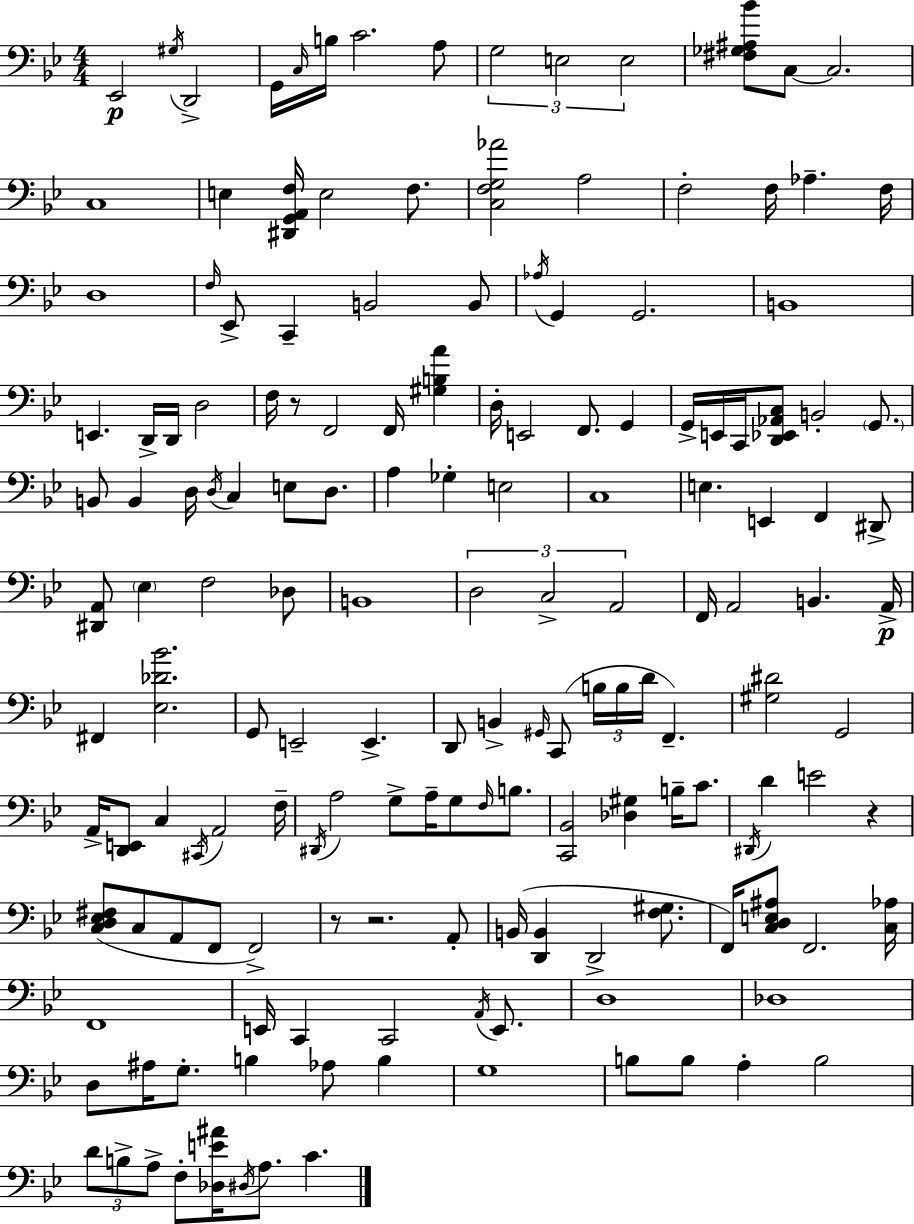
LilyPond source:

{
  \clef bass
  \numericTimeSignature
  \time 4/4
  \key g \minor
  ees,2\p \acciaccatura { gis16 } d,2-> | g,16 \grace { c16 } b16 c'2. a8 | \tuplet 3/2 { g2 e2 e2 } | <fis ges ais bes'>8 c8~ c2. | \break c1 | e4 <dis, g, a, f>16 e2 f8. | <c f g aes'>2 a2 | f2-. f16 aes4.-- f16 | \break d1 | \grace { f16 } ees,8-> c,4-- b,2 b,8 | \acciaccatura { aes16 } g,4 g,2. | b,1 | \break e,4. d,16-> d,16 d2 | f16 r8 f,2 f,16 <gis b a'>4 | d16-. e,2 f,8. g,4 | g,16-> e,16 c,16 <d, ees, aes, c>8 b,2-. \parenthesize g,8. | \break b,8 b,4 d16 \acciaccatura { d16 } c4 e8 d8. | a4 ges4-. e2 | c1 | e4. e,4 f,4 dis,8-> | \break <dis, a,>8 \parenthesize ees4 f2 des8 | b,1 | \tuplet 3/2 { d2 c2-> a,2 } | f,16 a,2 b,4. a,16->\p | \break fis,4 <ees des' bes'>2. | g,8 e,2-- e,4.-> | d,8 b,4-> \grace { gis,16 }( c,8 \tuplet 3/2 { b16 b16 d'16 } f,4.--) | <gis dis'>2 g,2 | \break a,16-> <d, e,>8 c4 \acciaccatura { cis,16 } a,2 f16-- | \acciaccatura { dis,16 } a2 g8-> a16-- g8 \grace { f16 } b8. | <c, bes,>2 <des gis>4 b16-- c'8. | \acciaccatura { dis,16 } d'4 e'2 r4 | \break <c d ees fis>8( c8 a,8 f,8 f,2->) | r8 r2. a,8-. | b,16( <d, b,>4 d,2-> <f gis>8. | f,16) <c d e ais>8 f,2. <c aes>16 | \break f,1 | e,16 c,4 c,2 \acciaccatura { a,16 } e,8. | d1 | des1 | \break d8 ais16 g8.-. b4 aes8 b4 | g1 | b8 b8 a4-. b2 | \tuplet 3/2 { d'8 b8-> a8-> } f8-. <des e' ais'>16 \acciaccatura { dis16 } a8. c'4. | \break \bar "|."
}